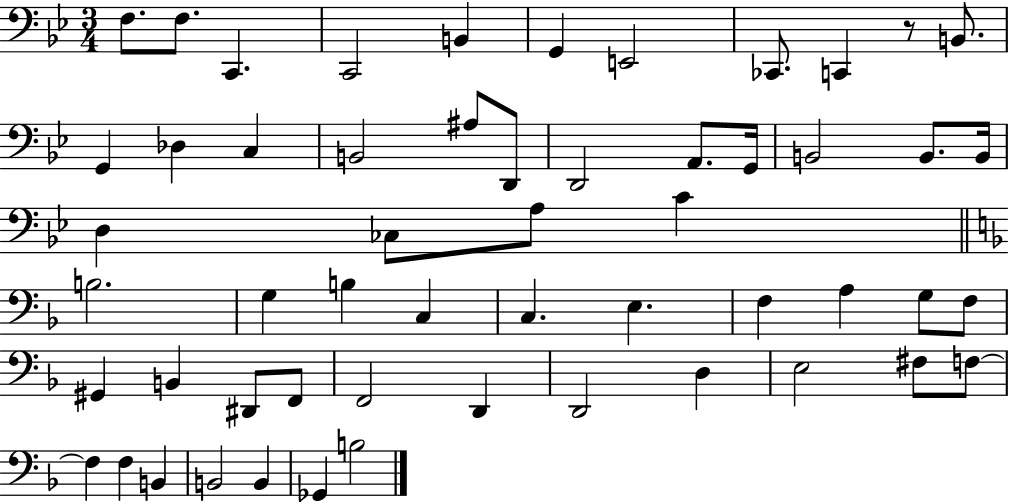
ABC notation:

X:1
T:
M:3/4
L:1/8
K:Bb clef=bass
F,3/2 F,3/2 C,,3 | C,,4 =B,,2 | G,,2 =E,,4 | _C,,3/2 =C,,2 z =B,,3/2 |
G,,2 _D,2 C,2 | =B,,4 ^A, D,, | D,,4 A,,3/2 G,,/2 | =B,,4 =B,,3/2 =B,,/2 |
D,2 _C, A, =C2 ||
K:Dm clef=bass
=B,6 | G,2 =B,2 C,2 | C,3 E,3 | F,2 A,2 G, F, |
^G,,2 =B,,2 ^D,, F,, | F,,4 D,,2 | D,,4 D,2 | E,4 ^F, =F,- |
F,2 F,2 =B,,2 | =B,,4 =B,,2 | _G,,2 =B,4 |]